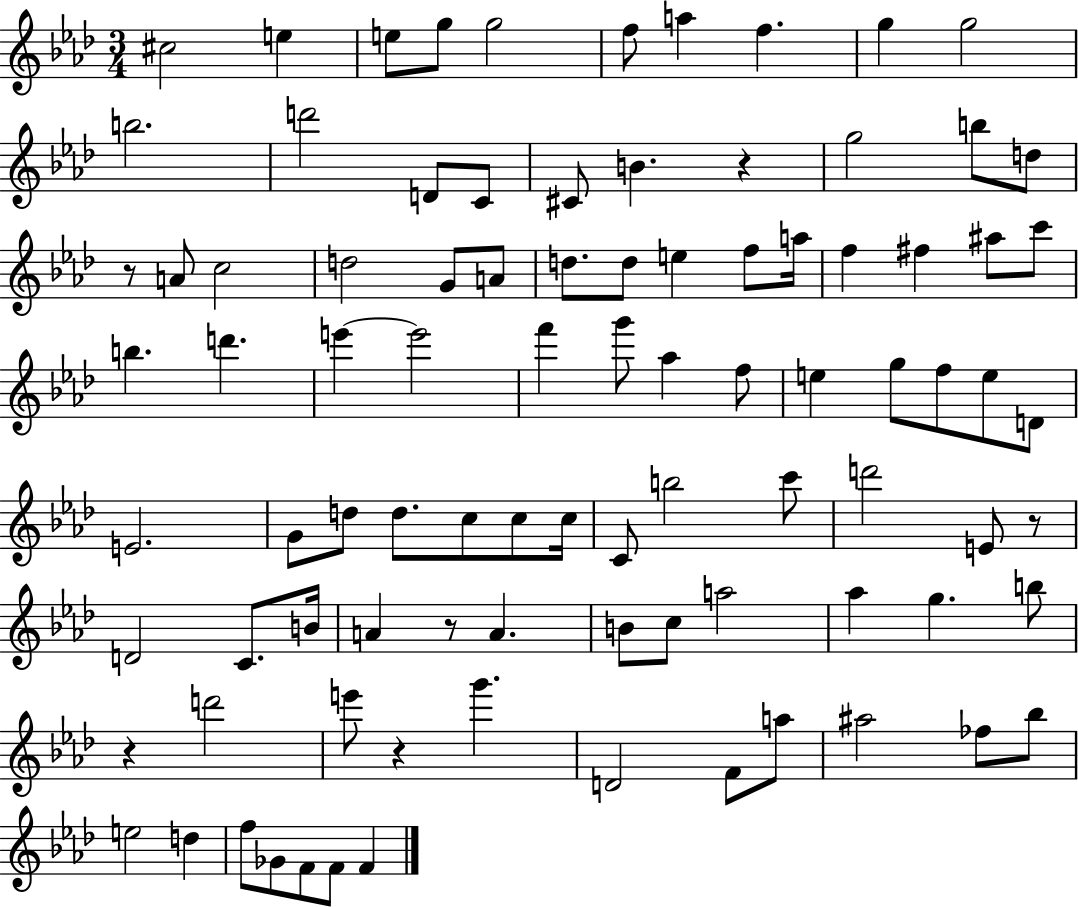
C#5/h E5/q E5/e G5/e G5/h F5/e A5/q F5/q. G5/q G5/h B5/h. D6/h D4/e C4/e C#4/e B4/q. R/q G5/h B5/e D5/e R/e A4/e C5/h D5/h G4/e A4/e D5/e. D5/e E5/q F5/e A5/s F5/q F#5/q A#5/e C6/e B5/q. D6/q. E6/q E6/h F6/q G6/e Ab5/q F5/e E5/q G5/e F5/e E5/e D4/e E4/h. G4/e D5/e D5/e. C5/e C5/e C5/s C4/e B5/h C6/e D6/h E4/e R/e D4/h C4/e. B4/s A4/q R/e A4/q. B4/e C5/e A5/h Ab5/q G5/q. B5/e R/q D6/h E6/e R/q G6/q. D4/h F4/e A5/e A#5/h Fb5/e Bb5/e E5/h D5/q F5/e Gb4/e F4/e F4/e F4/q